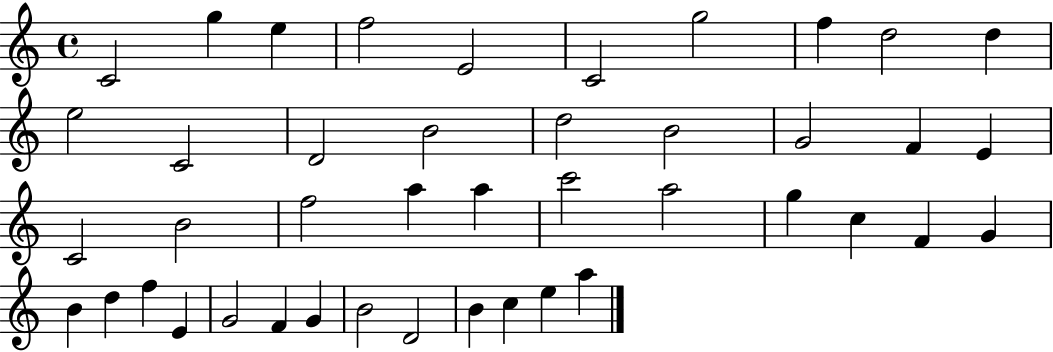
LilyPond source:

{
  \clef treble
  \time 4/4
  \defaultTimeSignature
  \key c \major
  c'2 g''4 e''4 | f''2 e'2 | c'2 g''2 | f''4 d''2 d''4 | \break e''2 c'2 | d'2 b'2 | d''2 b'2 | g'2 f'4 e'4 | \break c'2 b'2 | f''2 a''4 a''4 | c'''2 a''2 | g''4 c''4 f'4 g'4 | \break b'4 d''4 f''4 e'4 | g'2 f'4 g'4 | b'2 d'2 | b'4 c''4 e''4 a''4 | \break \bar "|."
}